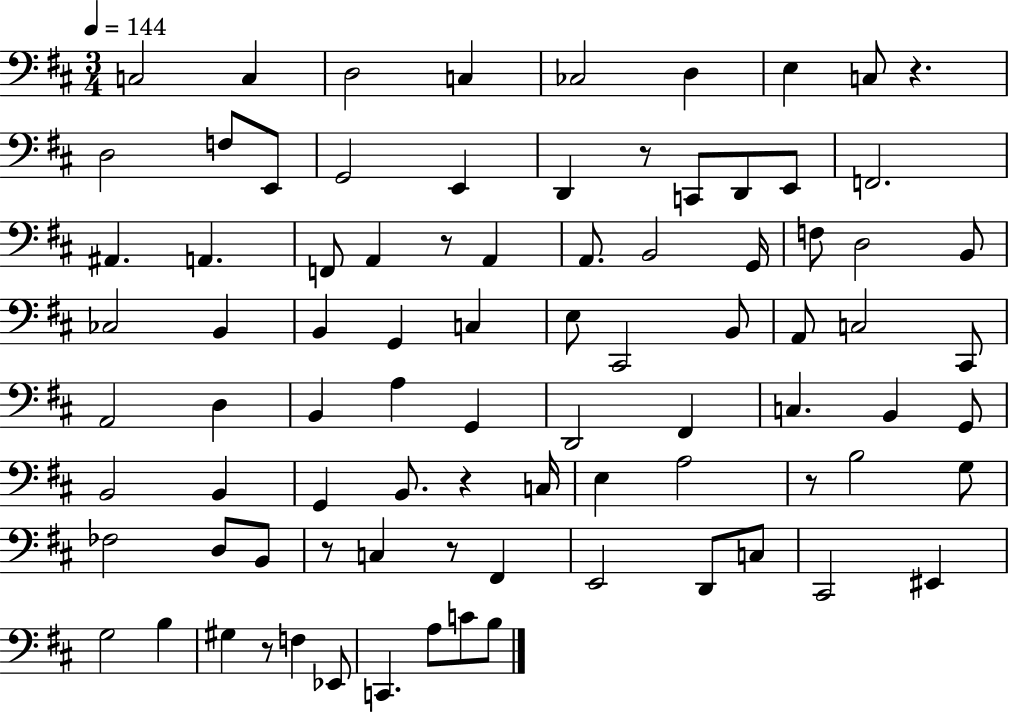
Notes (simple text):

C3/h C3/q D3/h C3/q Cb3/h D3/q E3/q C3/e R/q. D3/h F3/e E2/e G2/h E2/q D2/q R/e C2/e D2/e E2/e F2/h. A#2/q. A2/q. F2/e A2/q R/e A2/q A2/e. B2/h G2/s F3/e D3/h B2/e Cb3/h B2/q B2/q G2/q C3/q E3/e C#2/h B2/e A2/e C3/h C#2/e A2/h D3/q B2/q A3/q G2/q D2/h F#2/q C3/q. B2/q G2/e B2/h B2/q G2/q B2/e. R/q C3/s E3/q A3/h R/e B3/h G3/e Fb3/h D3/e B2/e R/e C3/q R/e F#2/q E2/h D2/e C3/e C#2/h E#2/q G3/h B3/q G#3/q R/e F3/q Eb2/e C2/q. A3/e C4/e B3/e